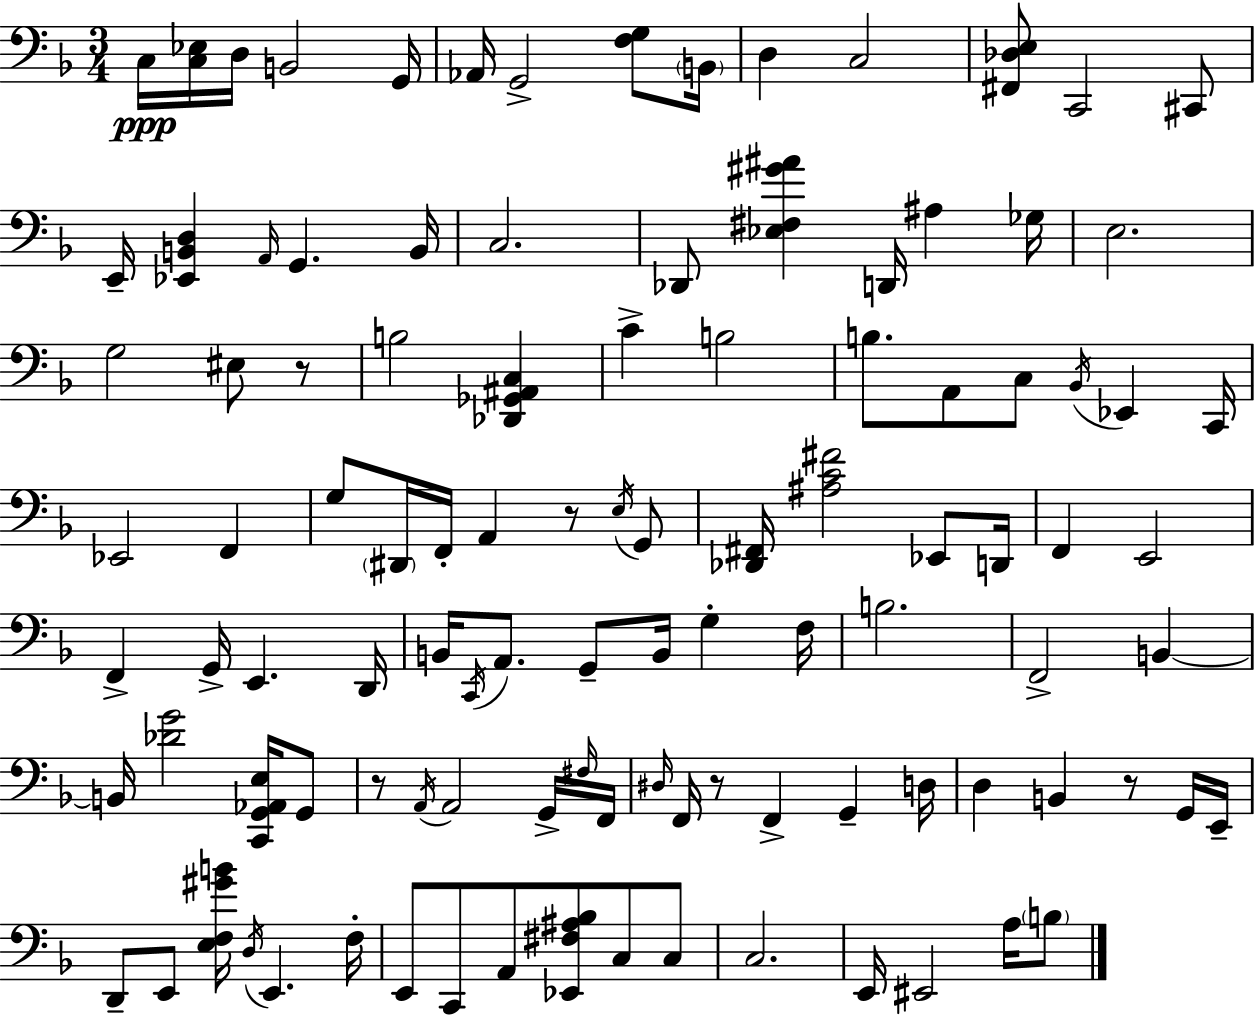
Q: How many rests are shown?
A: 5